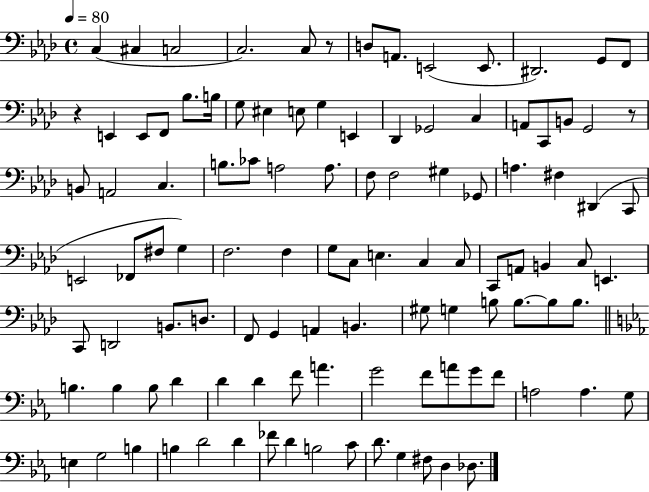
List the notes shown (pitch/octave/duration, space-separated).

C3/q C#3/q C3/h C3/h. C3/e R/e D3/e A2/e. E2/h E2/e. D#2/h. G2/e F2/e R/q E2/q E2/e F2/e Bb3/e. B3/s G3/e E#3/q E3/e G3/q E2/q Db2/q Gb2/h C3/q A2/e C2/e B2/e G2/h R/e B2/e A2/h C3/q. B3/e. Cb4/e A3/h A3/e. F3/e F3/h G#3/q Gb2/e A3/q. F#3/q D#2/q C2/e E2/h Fb2/e F#3/e G3/q F3/h. F3/q G3/e C3/e E3/q. C3/q C3/e C2/e A2/e B2/q C3/e E2/q. C2/e D2/h B2/e. D3/e. F2/e G2/q A2/q B2/q. G#3/e G3/q B3/e B3/e. B3/e B3/e. B3/q. B3/q B3/e D4/q D4/q D4/q F4/e A4/q. G4/h F4/e A4/e G4/e F4/e A3/h A3/q. G3/e E3/q G3/h B3/q B3/q D4/h D4/q Fb4/e D4/q B3/h C4/e D4/e. G3/q F#3/e D3/q Db3/e.